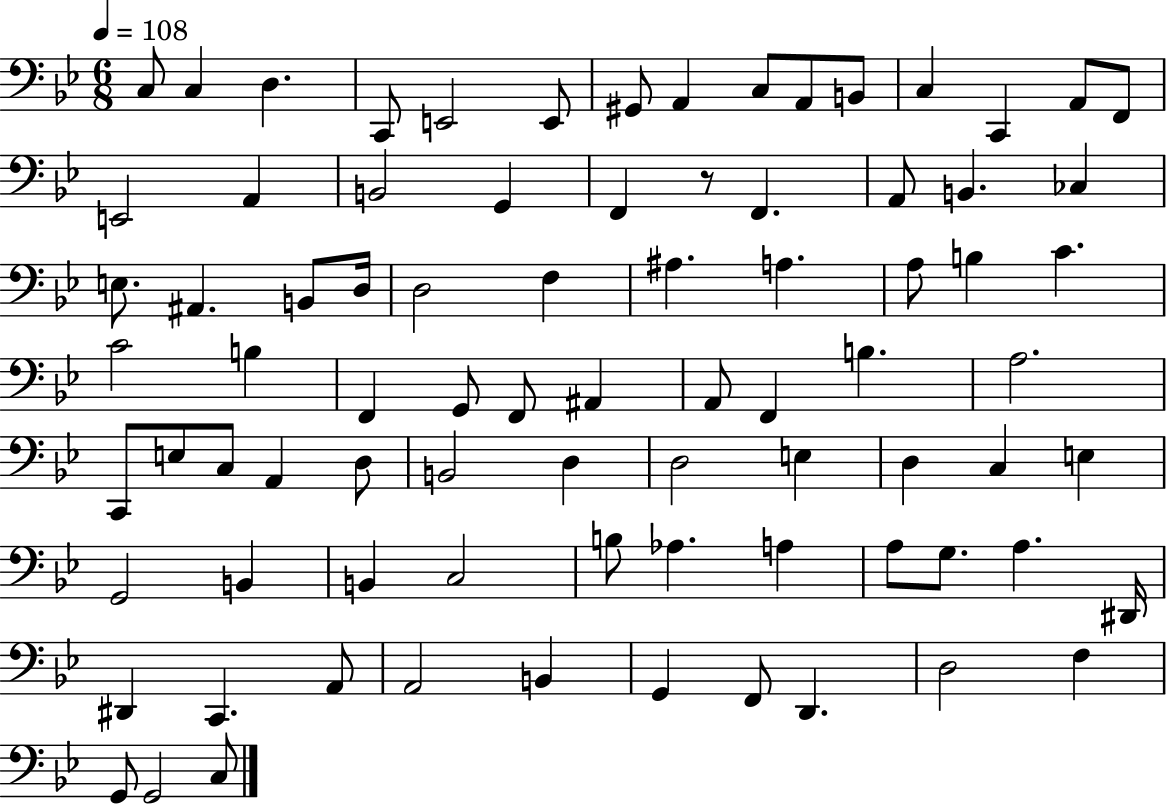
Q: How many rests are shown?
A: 1